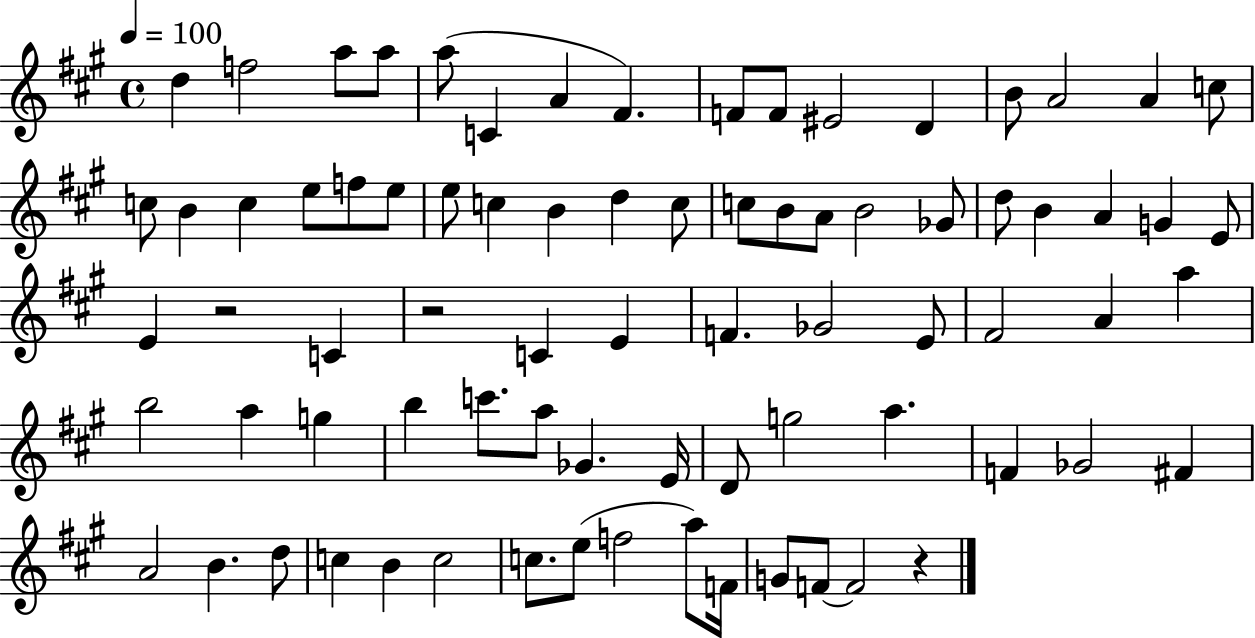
X:1
T:
M:C
L:1/8
Q:1/4=100
K:A
d2 =f4 a a | (a =C2 A2 F3) | =F =F ^E4 D2 | B A4 A2 =c |
=c B2 =c2 e =f e | e =c2 B2 d2 =c | =c B A B4 _G | d B2 A2 =G2 E |
E2 z4 =C2 | z4 =C2 E2 | =F3 _G4 E | F4 A2 a2 |
b4 a2 =g2 | b2 =c'3/2 a _G3 E/2 | D =g4 a3 | =F2 _G4 ^F2 |
A4 B3 d | =c2 B2 =c4 | =c3/2 (e =f4 a) =F/2 | =G =F- =F4 z2 |]